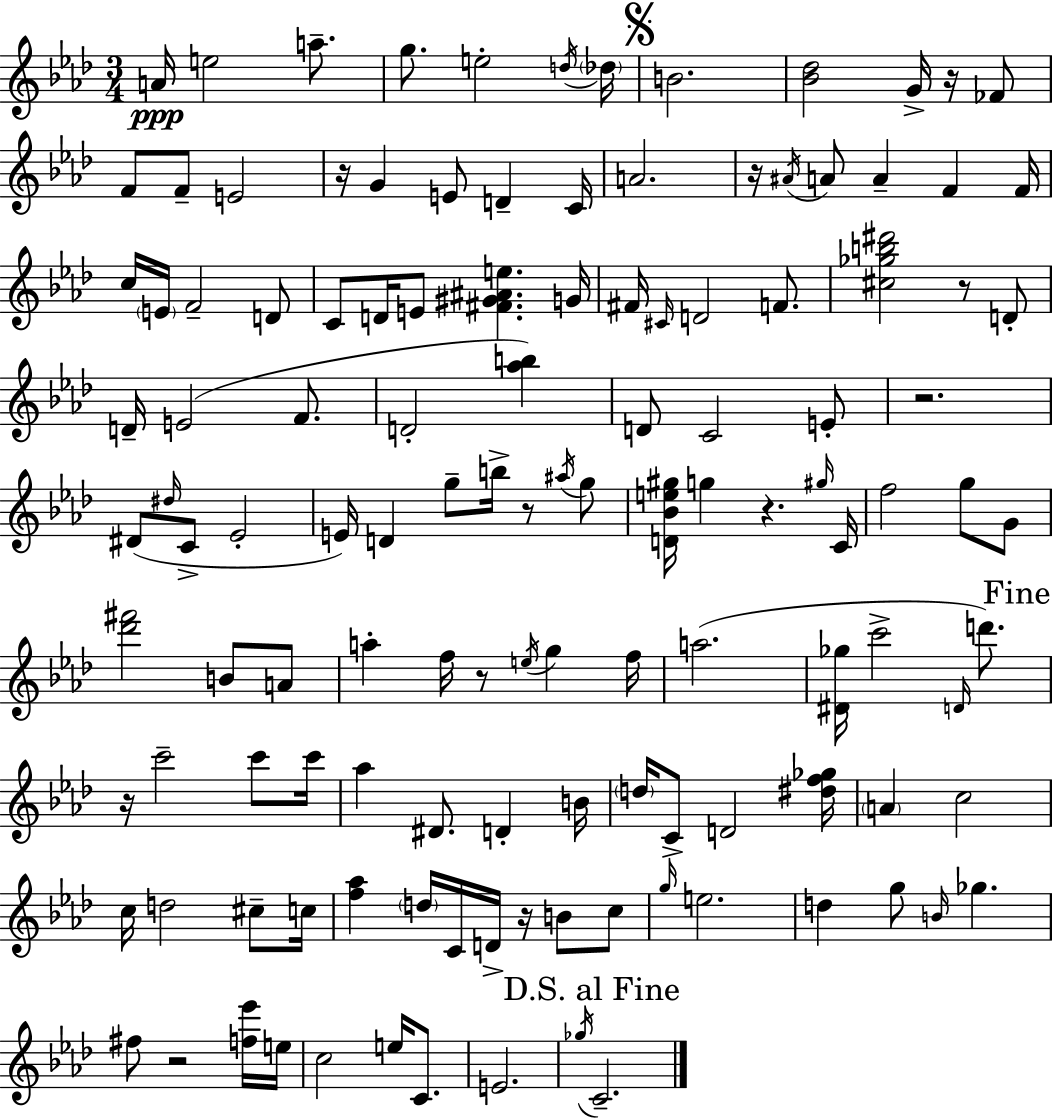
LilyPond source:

{
  \clef treble
  \numericTimeSignature
  \time 3/4
  \key aes \major
  a'16\ppp e''2 a''8.-- | g''8. e''2-. \acciaccatura { d''16 } \parenthesize des''16 | \mark \markup { \musicglyph "scripts.segno" } b'2. | <bes' des''>2 g'16-> r16 fes'8 | \break f'8 f'8-- e'2 | r16 g'4 e'8 d'4-- c'16 | a'2. | r16 \acciaccatura { ais'16 } a'8 a'4-- f'4 f'16 | \break c''16 \parenthesize e'16 f'2-- d'8 | c'8 d'16 e'8 <fis' gis' ais' e''>4. g'16 | fis'16 \grace { cis'16 } d'2 f'8. | <cis'' ges'' b'' dis'''>2 r8 d'8-. | \break d'16-- e'2( f'8. | d'2-. <aes'' b''>4) | d'8 c'2 e'8-. | r2. | \break dis'8( \grace { dis''16 } c'8-> ees'2-. | e'16) d'4 g''8-- b''16-> r8 \acciaccatura { ais''16 } g''8 | <d' bes' e'' gis''>16 g''4 r4. \grace { gis''16 } c'16 | f''2 g''8 g'8 | \break <des''' fis'''>2 b'8 a'8 | a''4-. f''16 r8 \acciaccatura { e''16 } g''4 f''16 | a''2.( | <dis' ges''>16 c'''2-> \grace { d'16 } d'''8.) | \break \once \override Score.RehearsalMark.break-visibility = #begin-of-line-invisible \once \override Score.RehearsalMark.self-alignment-X = #RIGHT \mark "Fine" r16 c'''2-- c'''8 c'''16 | aes''4 dis'8. d'4-. b'16 | \parenthesize d''16 c'8-> d'2 <dis'' f'' ges''>16 | \parenthesize a'4 c''2 | \break c''16 d''2 cis''8-- c''16 | <f'' aes''>4 \parenthesize d''16 c'16 d'16-> r16 b'8 c''8 | \grace { g''16 } e''2. | d''4 g''8 \grace { b'16 } ges''4. | \break fis''8 r2 <f'' ees'''>16 e''16 | c''2 e''16 c'8. | e'2. | \acciaccatura { ges''16 } c'2.-- | \break \once \override Score.RehearsalMark.break-visibility = #begin-of-line-invisible \once \override Score.RehearsalMark.self-alignment-X = #RIGHT \mark "D.S. al Fine" \bar "|."
}